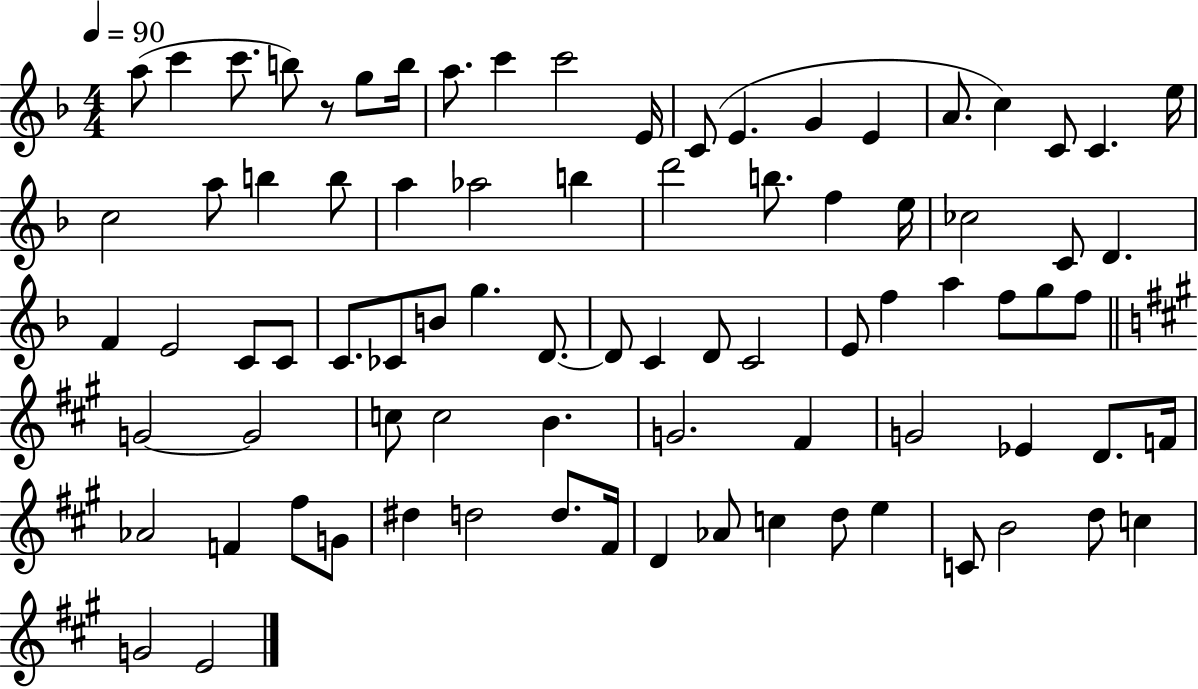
A5/e C6/q C6/e. B5/e R/e G5/e B5/s A5/e. C6/q C6/h E4/s C4/e E4/q. G4/q E4/q A4/e. C5/q C4/e C4/q. E5/s C5/h A5/e B5/q B5/e A5/q Ab5/h B5/q D6/h B5/e. F5/q E5/s Cb5/h C4/e D4/q. F4/q E4/h C4/e C4/e C4/e. Cb4/e B4/e G5/q. D4/e. D4/e C4/q D4/e C4/h E4/e F5/q A5/q F5/e G5/e F5/e G4/h G4/h C5/e C5/h B4/q. G4/h. F#4/q G4/h Eb4/q D4/e. F4/s Ab4/h F4/q F#5/e G4/e D#5/q D5/h D5/e. F#4/s D4/q Ab4/e C5/q D5/e E5/q C4/e B4/h D5/e C5/q G4/h E4/h